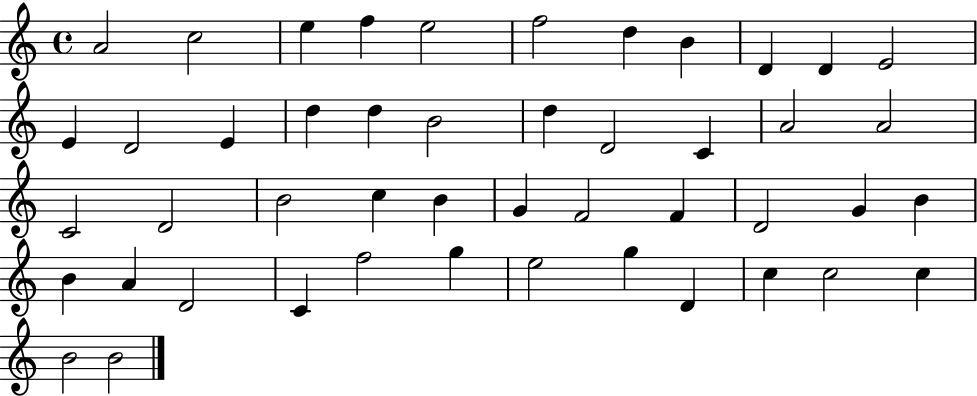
{
  \clef treble
  \time 4/4
  \defaultTimeSignature
  \key c \major
  a'2 c''2 | e''4 f''4 e''2 | f''2 d''4 b'4 | d'4 d'4 e'2 | \break e'4 d'2 e'4 | d''4 d''4 b'2 | d''4 d'2 c'4 | a'2 a'2 | \break c'2 d'2 | b'2 c''4 b'4 | g'4 f'2 f'4 | d'2 g'4 b'4 | \break b'4 a'4 d'2 | c'4 f''2 g''4 | e''2 g''4 d'4 | c''4 c''2 c''4 | \break b'2 b'2 | \bar "|."
}